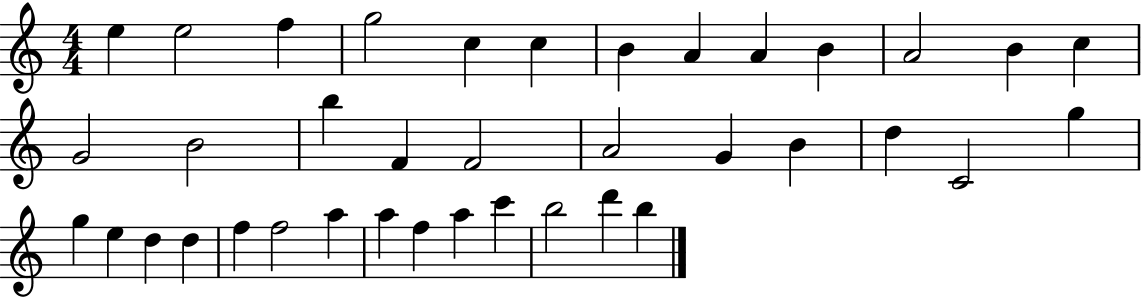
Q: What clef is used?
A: treble